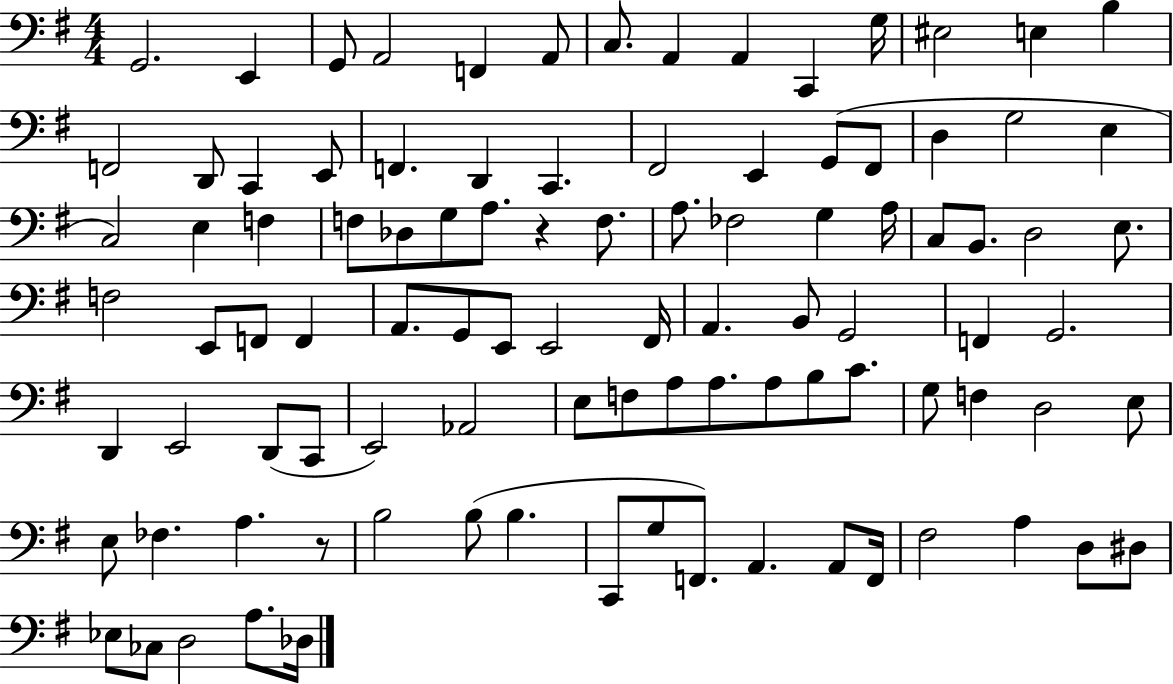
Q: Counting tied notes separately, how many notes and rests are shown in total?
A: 98